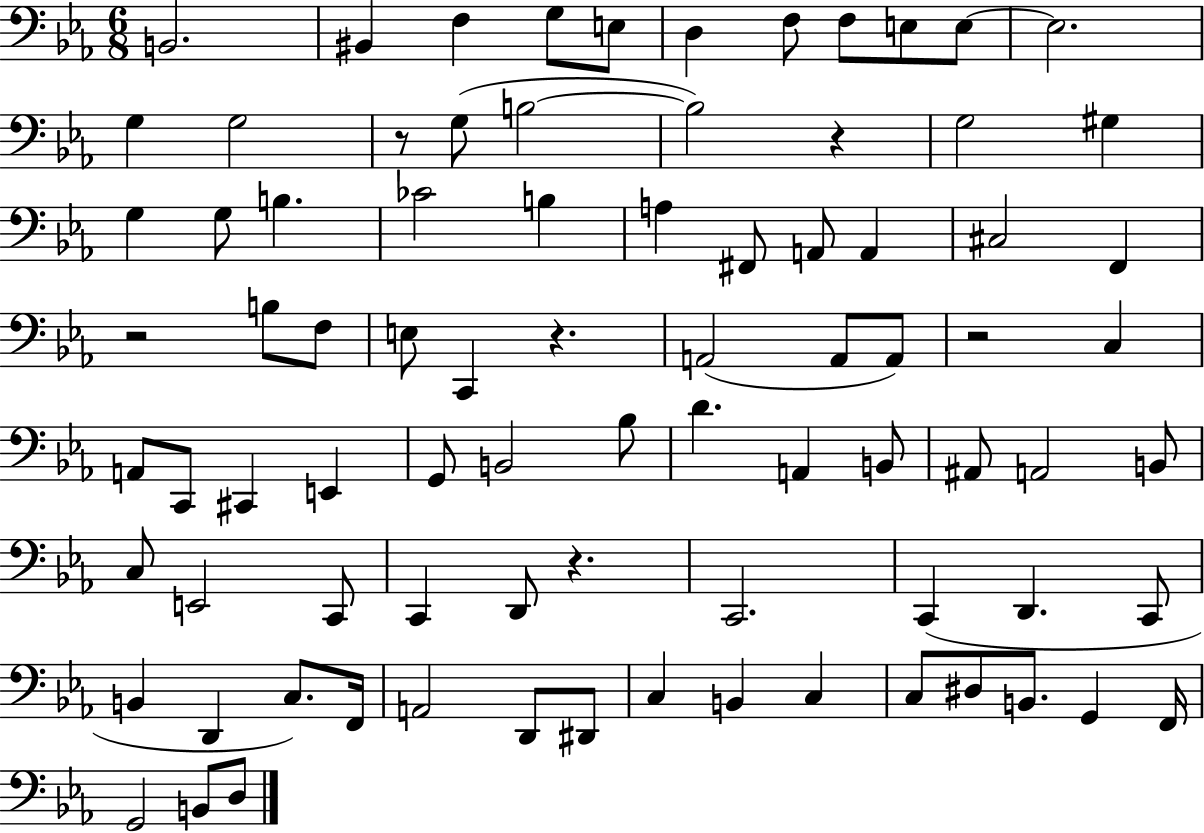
{
  \clef bass
  \numericTimeSignature
  \time 6/8
  \key ees \major
  b,2. | bis,4 f4 g8 e8 | d4 f8 f8 e8 e8~ | e2. | \break g4 g2 | r8 g8( b2~ | b2) r4 | g2 gis4 | \break g4 g8 b4. | ces'2 b4 | a4 fis,8 a,8 a,4 | cis2 f,4 | \break r2 b8 f8 | e8 c,4 r4. | a,2( a,8 a,8) | r2 c4 | \break a,8 c,8 cis,4 e,4 | g,8 b,2 bes8 | d'4. a,4 b,8 | ais,8 a,2 b,8 | \break c8 e,2 c,8 | c,4 d,8 r4. | c,2. | c,4( d,4. c,8 | \break b,4 d,4 c8.) f,16 | a,2 d,8 dis,8 | c4 b,4 c4 | c8 dis8 b,8. g,4 f,16 | \break g,2 b,8 d8 | \bar "|."
}